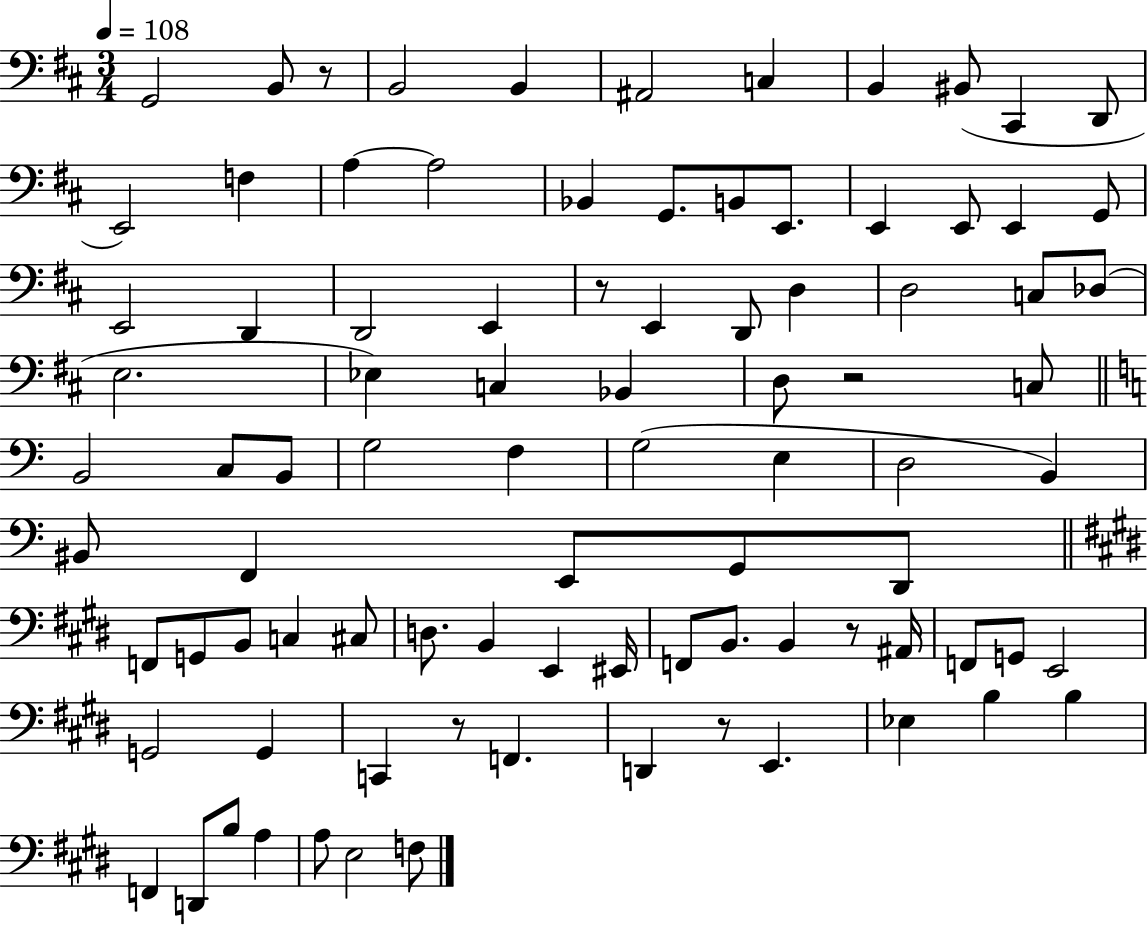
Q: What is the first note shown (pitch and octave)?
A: G2